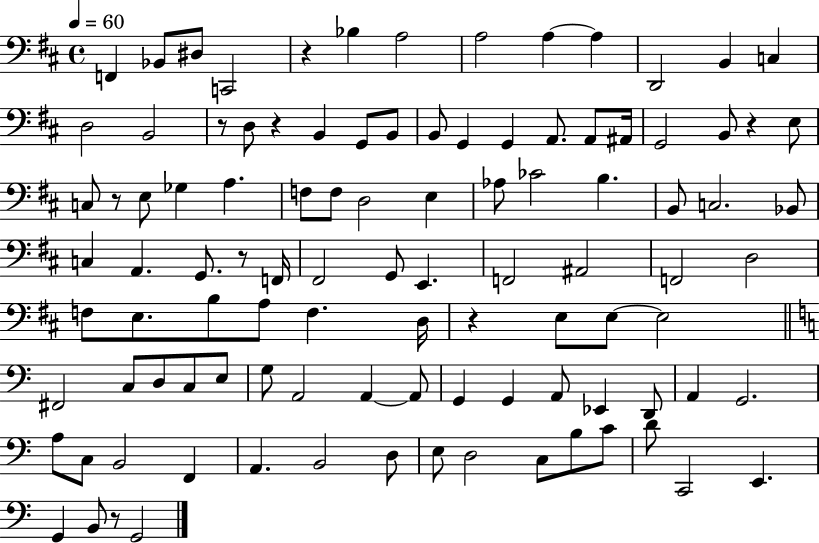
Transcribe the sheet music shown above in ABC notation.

X:1
T:
M:C
L:1/8
Q:1/4=60
K:D clef=bass
=F,,2 _B,, ^D, =C,,4 | z2 _B,2 A,4 | A,4 A,2- A,2 | D,,4 B,,2 =C,2 |
D,4 B,,4 | z D, z2 B,,2 G,, B,, | B,, G,,2 G,,2 A,,3/2 A,, ^A,,/2 | G,,4 B,, z2 E, |
=C, z E, _G,2 A,3 | =F, =F, D,4 E,2 | _A, _C4 B,3 | B,, =C,6 _B,, |
=C,2 A,,3 G,,3/2 z =F,,/2 | F,,4 G,, E,,3 | =F,,4 ^A,,4 | =F,,4 D,4 |
=F, E,3/2 B, A, =F,3 D,/2 | z2 E, E,- E,4 ||
K:C clef=bass
^F,,4 C, D, C, E, | G, A,,4 A,,2- A,, | G,,2 G,,2 A,, _E,,2 D,, | A,,2 G,,6 |
A, C, B,,4 F,,2 | A,,3 B,,4 D, | E, D,4 C, B, C | D C,,4 E,,3 |
G,,2 B,, z G,,4 |]